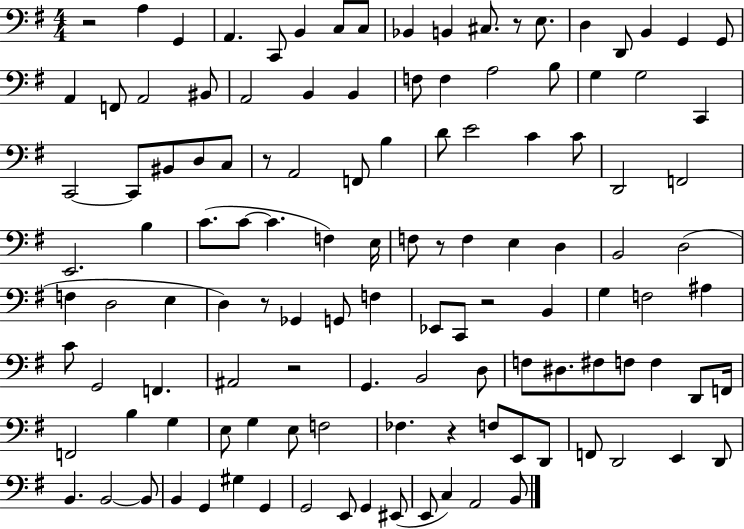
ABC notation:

X:1
T:
M:4/4
L:1/8
K:G clef=bass
z4 A,2 G,,2 | A,,3 C,, B,,2 C, C, | _B,,2 =B,,2 ^C,3/2 z E,3/2 | D,2 D,, B,,2 G,,2 G,, |
A,,2 =F,, A,,4 ^B,, | A,,4 B,,2 B,,2 | =F, =F,2 A,4 B, | G,2 G,4 C,,2 |
C,,4- C,, ^B,, D, C, | z A,,4 =F,, B,2 | D E4 C2 C | D,,4 =F,,4 |
E,,6 B,2 | (C3/2 C- C3 =F,2) E,/2 | =F, z =F,2 E,2 D,2 | B,,4 (D,4 |
=F,2 D,4 E,2 | D,2) z _G,,2 =G,, =F,2 | _E,, C,, z4 B,,2 | G,2 =F,4 ^A,2 |
C G,,4 =F,,3 | ^A,,4 z4 | G,,3 B,,4 D, | =F, ^D,3/2 ^F, =F, =F,2 =D,, =F,,/2 |
=F,,4 B,2 G,2 | E, G,2 E, =F,4 | _F,3 z2 =F, E,, D,, | =F,, D,,4 E,,2 D,, |
B,,3 B,,4- B,, | B,,2 G,,2 ^G,2 =G,,2 | G,,4 E,, G,,2 (^E,, | E,, C,2) A,,4 B,, |]